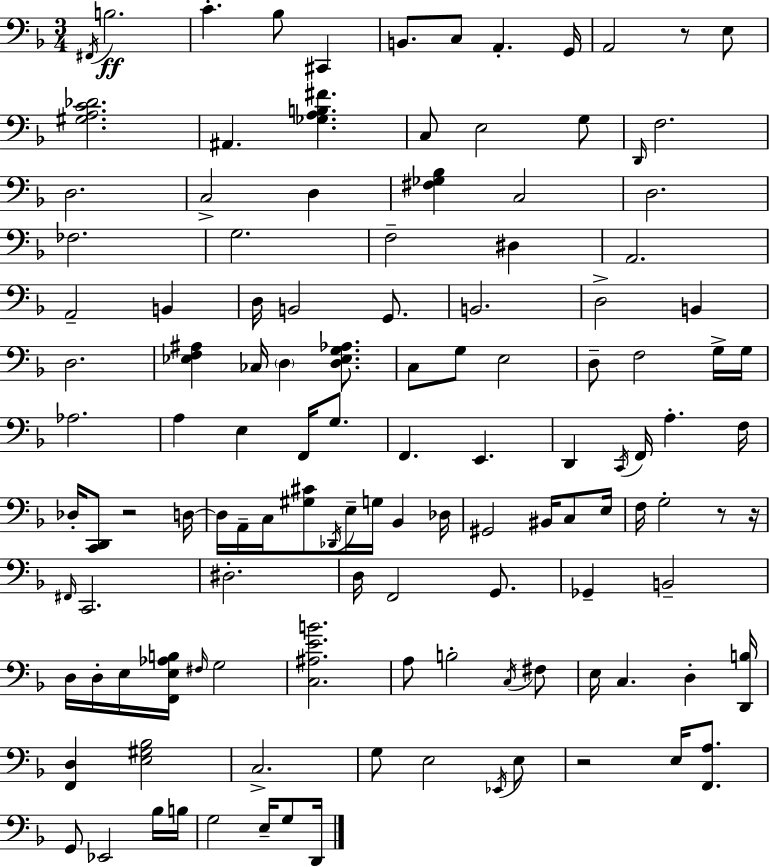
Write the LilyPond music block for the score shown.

{
  \clef bass
  \numericTimeSignature
  \time 3/4
  \key f \major
  \acciaccatura { fis,16 }\ff b2. | c'4.-. bes8 cis,4 | b,8. c8 a,4.-. g,16 | a,2 r8 e8 | \break <gis a c' des'>2. | ais,4. <ges a b fis'>4. | c8 e2 g8 | \grace { d,16 } f2. | \break d2. | c2-> d4 | <fis ges bes>4 c2 | d2. | \break fes2. | g2. | f2-- dis4 | a,2. | \break a,2-- b,4 | d16 b,2 g,8. | b,2. | d2-> b,4 | \break d2. | <ees f ais>4 ces16 \parenthesize d4 <d ees g aes>8. | c8 g8 e2 | d8-- f2 g16-> g16 | \break aes2. | a4 e4 f,16 g8. | f,4. e,4. | d,4 \acciaccatura { c,16 } f,16 a4.-. f16 | \break des16-. <c, d,>8 r2 d16~ | d16 a,16-- c16 <gis cis'>8 \acciaccatura { des,16 } e16-- g16 bes,4 des16 | gis,2 bis,16 c8 e16 | f16 g2-. r8 r16 | \break \grace { fis,16 } c,2. | dis2.-. | d16 f,2 g,8. | ges,4-- b,2-- | \break d16 d16-. e16 <f, e aes b>16 \grace { fis16 } g2 | <c ais e' b'>2. | a8 b2-. \acciaccatura { c16 } fis8 | e16 c4. d4-. <d, b>16 | \break <f, d>4 <e gis bes>2 | c2.-> | g8 e2 \acciaccatura { ees,16 } e8 | r2 e16 <f, a>8. | \break g,8 ees,2 bes16 b16 | g2 e16-- g8 d,16 | \bar "|."
}